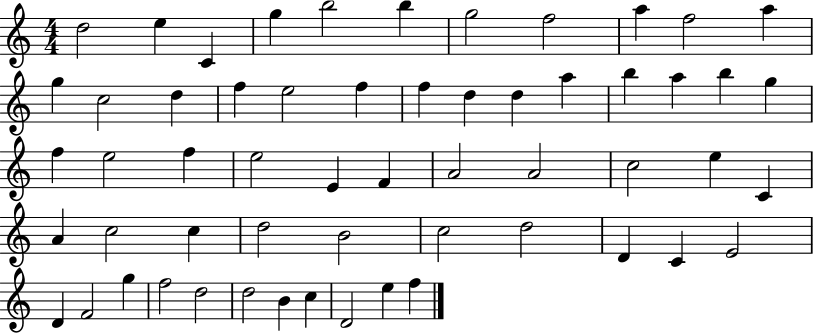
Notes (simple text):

D5/h E5/q C4/q G5/q B5/h B5/q G5/h F5/h A5/q F5/h A5/q G5/q C5/h D5/q F5/q E5/h F5/q F5/q D5/q D5/q A5/q B5/q A5/q B5/q G5/q F5/q E5/h F5/q E5/h E4/q F4/q A4/h A4/h C5/h E5/q C4/q A4/q C5/h C5/q D5/h B4/h C5/h D5/h D4/q C4/q E4/h D4/q F4/h G5/q F5/h D5/h D5/h B4/q C5/q D4/h E5/q F5/q